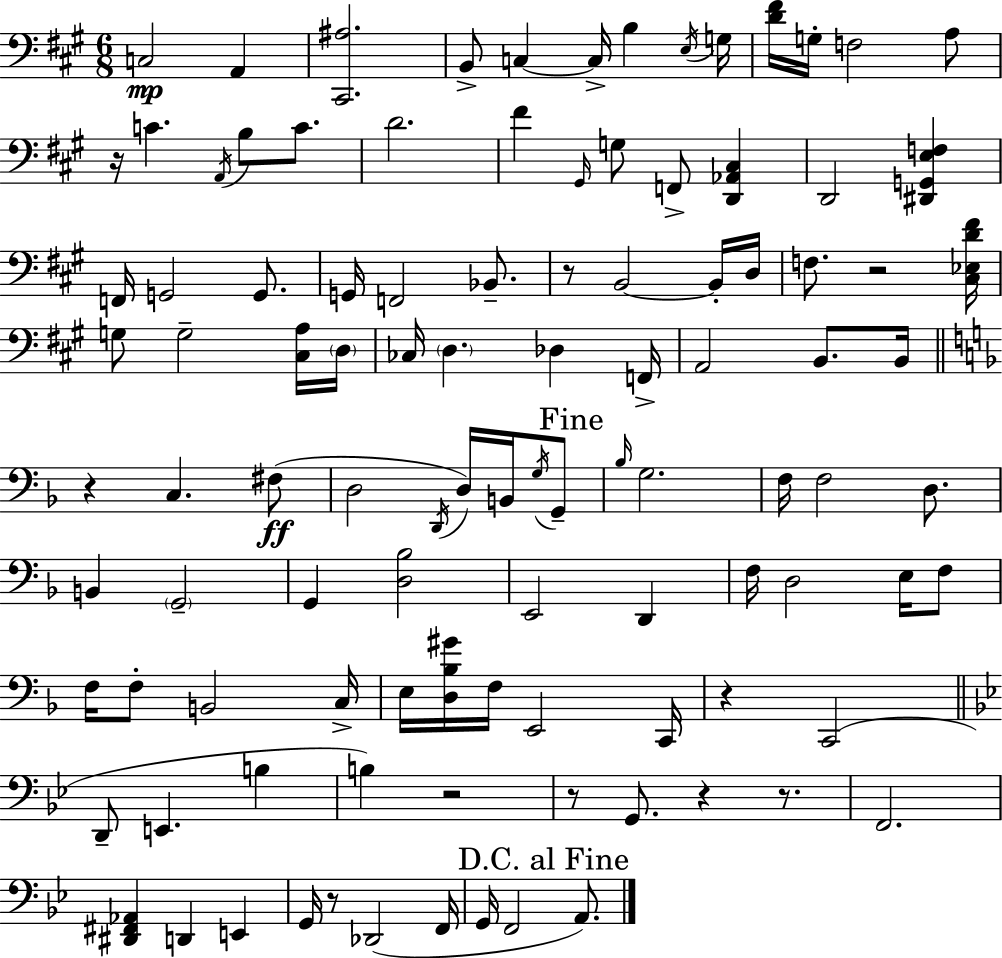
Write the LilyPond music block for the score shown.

{
  \clef bass
  \numericTimeSignature
  \time 6/8
  \key a \major
  c2\mp a,4 | <cis, ais>2. | b,8-> c4~ c16-> b4 \acciaccatura { e16 } g16 | <d' fis'>16 g16-. f2 a8 | \break r16 c'4. \acciaccatura { a,16 } b8 c'8. | d'2. | fis'4 \grace { gis,16 } g8 f,8-> <d, aes, cis>4 | d,2 <dis, g, e f>4 | \break f,16 g,2 g,8. | g,16 f,2 bes,8.-- | r8 b,2~ b,16-. d16 | f8. r2 <cis ees d' fis'>16 | \break g8 g2-- <cis a>16 \parenthesize d16 | ces16 \parenthesize d4. des4 f,16-> | a,2 b,8. b,16 | \bar "||" \break \key f \major r4 c4. fis8(\ff | d2 \acciaccatura { d,16 } d16) b,16 \acciaccatura { g16 } g,8-- | \once \override Score.RehearsalMark.break-visibility = #begin-of-line-invisible \once \override Score.RehearsalMark.self-alignment-X = #RIGHT \mark "Fine" \grace { bes16 } g2. | f16 f2 d8. | \break b,4 \parenthesize g,2-- | g,4 <d bes>2 | e,2 d,4 | f16 d2 e16 f8 | \break f16 f8-. b,2 c16-> | e16 <d bes gis'>16 f16 e,2 c,16 | r4 c,2( | \bar "||" \break \key bes \major d,8-- e,4. b4 | b4) r2 | r8 g,8. r4 r8. | f,2. | \break <dis, fis, aes,>4 d,4 e,4 | g,16 r8 des,2( f,16 | g,16 f,2 a,8.) | \once \override Score.RehearsalMark.break-visibility = #begin-of-line-invisible \once \override Score.RehearsalMark.self-alignment-X = #RIGHT \mark "D.C. al Fine" \bar "|."
}